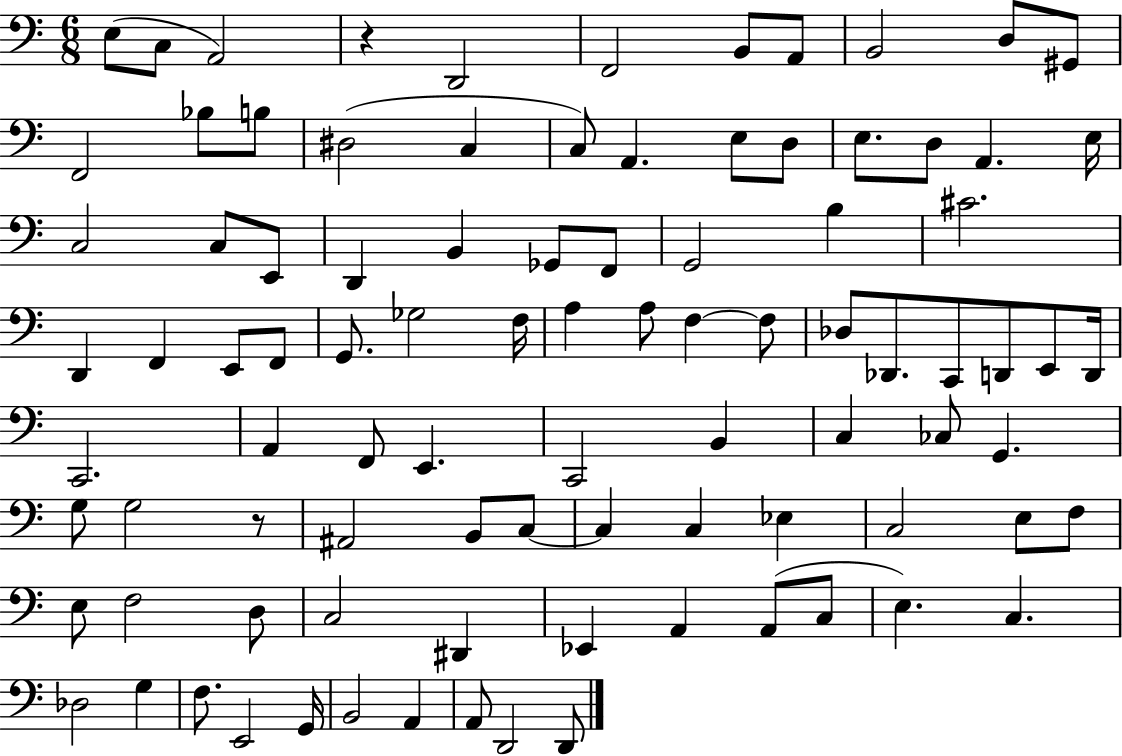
X:1
T:
M:6/8
L:1/8
K:C clef=bass
(E, C, A,,4) | z2 D,,4 | F,,4 B,, A,, | B,,4 D, ^G,, |
F,,4 _B, =B, | (^D,4 C,2 | C,) A,,3 E, D, | E,3/2 D, A,,3 E,/2 |
C,4 C, E,, | D,,2 B,,2 _G,, F,, | G,,4 B,2 | ^C6 |
D,,2 F,,2 E,, F,, | G,,3/2 _G,4 F,/2 | A,2 A, F,2- F, | _D, _D,,3/2 C,, =D,, E,, =D,,/2 |
C,,6 | A,,2 F,, E,,3 | C,,4 B,,2 | C,2 _C, G,,3 |
G, G,4 z | ^A,,4 B,, C,- | C,2 C,2 _E,2 | C,4 E, F, |
E, F,4 D, | C,4 ^D,,2 | _E,,2 A,,2 (A,, C, | E,3) C,3 |
_D,4 G,2 | F,3/2 E,,4 G,,/2 | B,,4 A,,2 | A,, D,,4 D,, |]